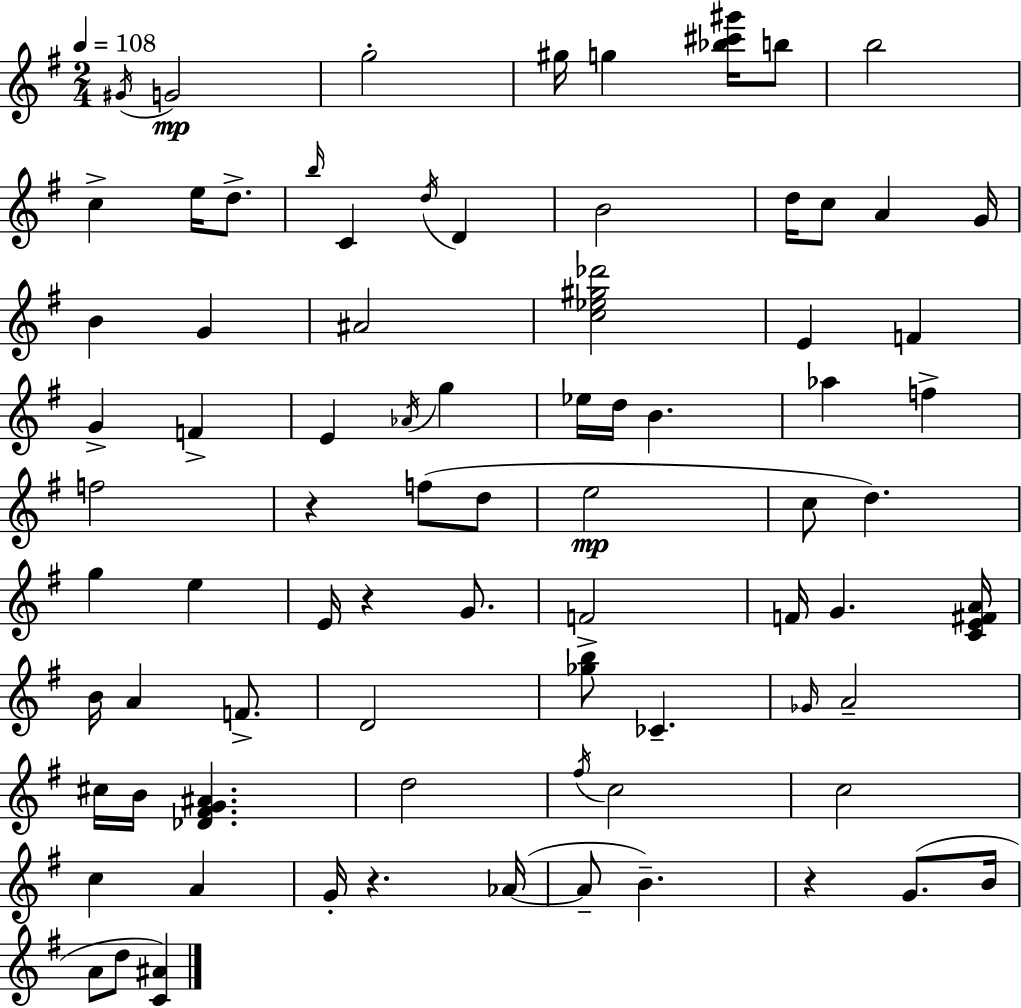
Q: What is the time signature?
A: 2/4